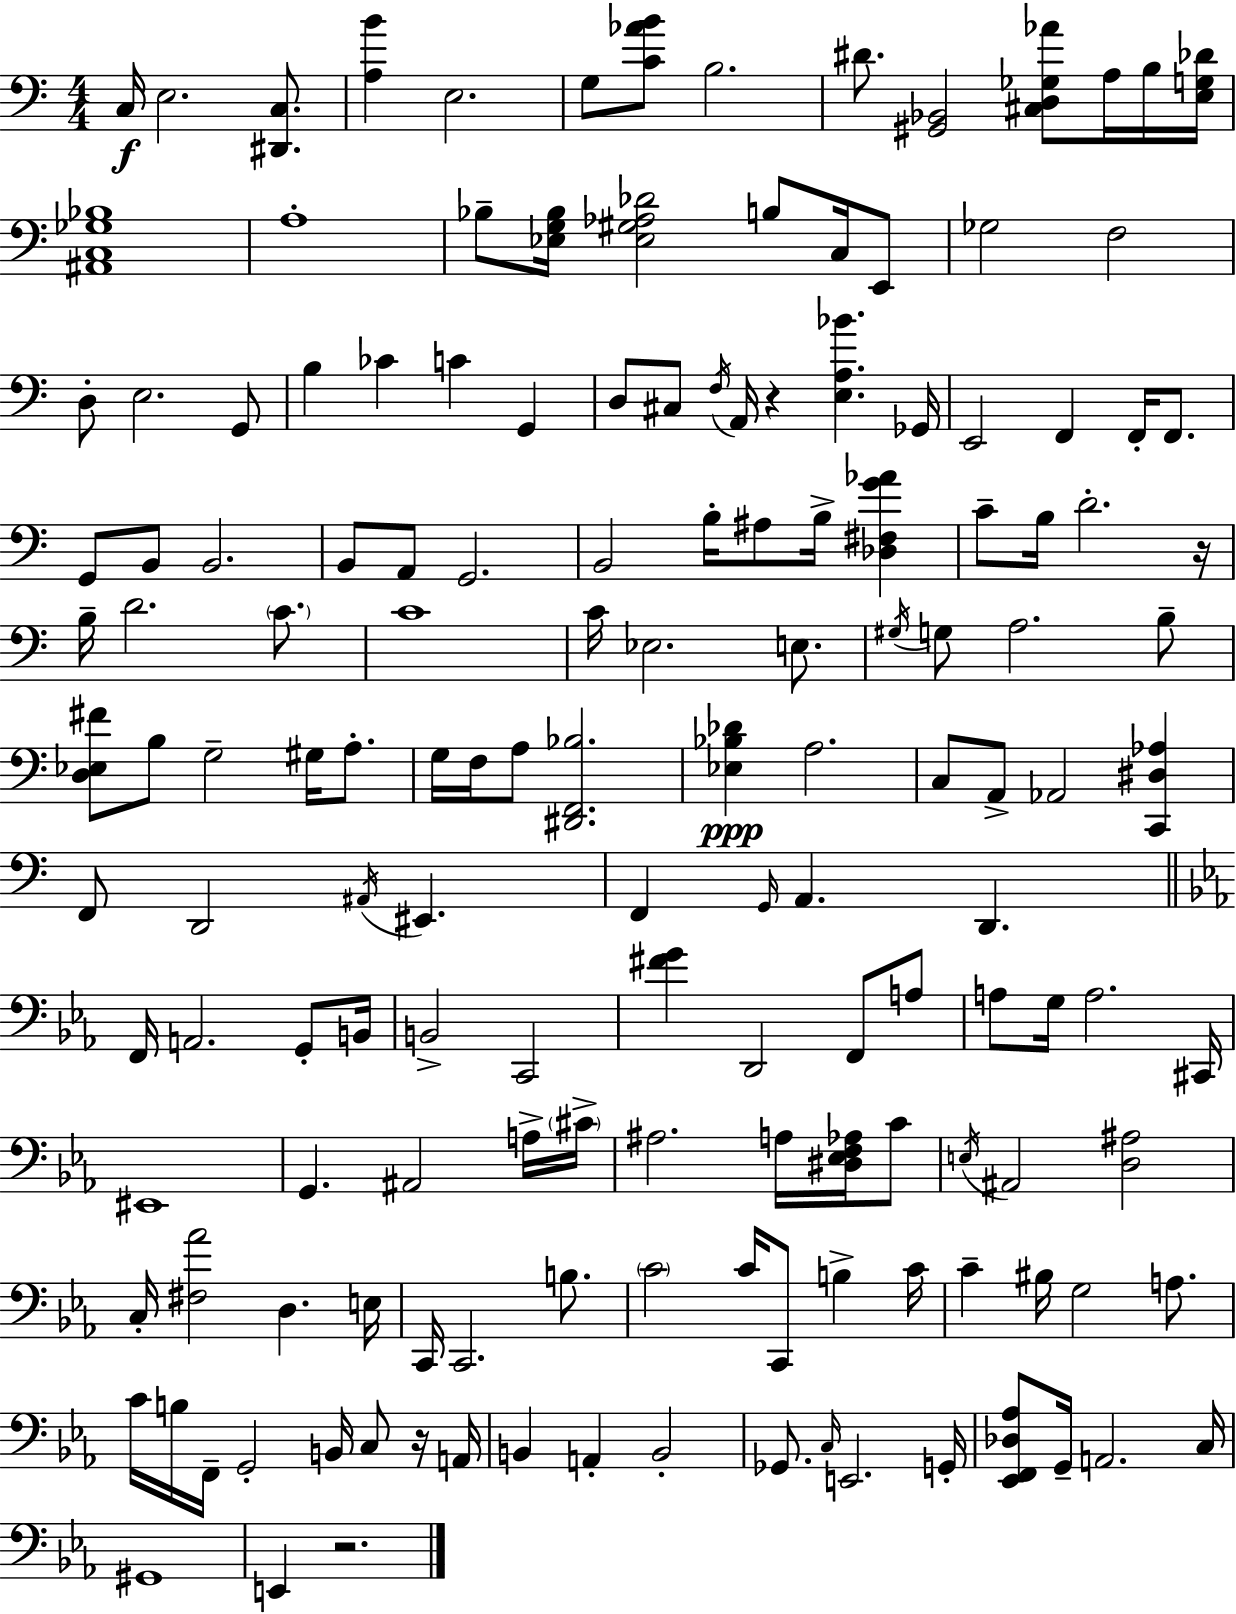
{
  \clef bass
  \numericTimeSignature
  \time 4/4
  \key a \minor
  c16\f e2. <dis, c>8. | <a b'>4 e2. | g8 <c' aes' b'>8 b2. | dis'8. <gis, bes,>2 <cis d ges aes'>8 a16 b16 <e g des'>16 | \break <ais, c ges bes>1 | a1-. | bes8-- <ees g bes>16 <ees gis aes des'>2 b8 c16 e,8 | ges2 f2 | \break d8-. e2. g,8 | b4 ces'4 c'4 g,4 | d8 cis8 \acciaccatura { f16 } a,16 r4 <e a bes'>4. ges,16 | e,2 f,4 f,16-. f,8. | \break g,8 b,8 b,2. | b,8 a,8 g,2. | b,2 b16-. ais8 b16-> <des fis g' aes'>4 | c'8-- b16 d'2.-. r16 | \break b16-- d'2. \parenthesize c'8. | c'1 | c'16 ees2. e8. | \acciaccatura { gis16 } g8 a2. b8-- | \break <d ees fis'>8 b8 g2-- gis16 a8.-. | g16 f16 a8 <dis, f, bes>2. | <ees bes des'>4\ppp a2. | c8 a,8-> aes,2 <c, dis aes>4 | \break f,8 d,2 \acciaccatura { ais,16 } eis,4. | f,4 \grace { g,16 } a,4. d,4. | \bar "||" \break \key c \minor f,16 a,2. g,8-. b,16 | b,2-> c,2 | <fis' g'>4 d,2 f,8 a8 | a8 g16 a2. cis,16 | \break eis,1 | g,4. ais,2 a16-> \parenthesize cis'16-> | ais2. a16 <dis ees f aes>16 c'8 | \acciaccatura { e16 } ais,2 <d ais>2 | \break c16-. <fis aes'>2 d4. e16 | c,16 c,2. b8. | \parenthesize c'2 c'16 c,8 b4-> c'16 | c'4-- bis16 g2 a8. | \break c'16 b16 f,16-- g,2-. b,16 c8 r16 a,16 | b,4 a,4-. b,2-. | ges,8. \grace { c16 } e,2. g,16-. | <ees, f, des aes>8 g,16-- a,2. c16 | \break gis,1 | e,4 r2. | \bar "|."
}